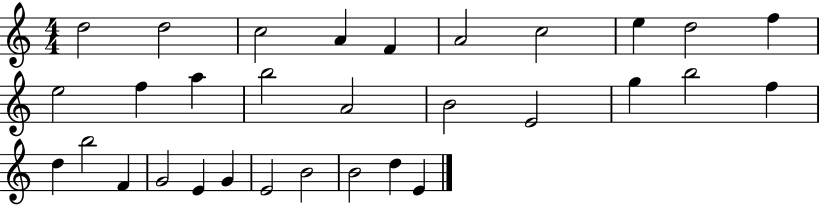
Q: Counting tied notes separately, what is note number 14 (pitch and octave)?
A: B5